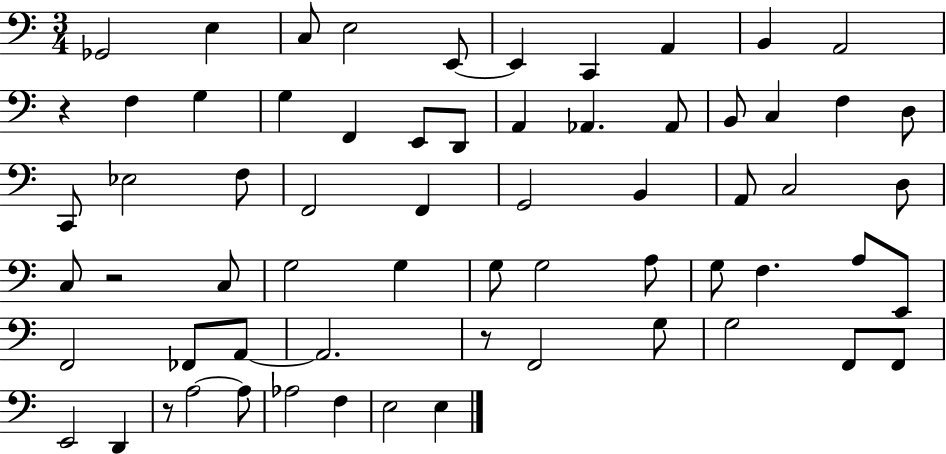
{
  \clef bass
  \numericTimeSignature
  \time 3/4
  \key c \major
  ges,2 e4 | c8 e2 e,8~ | e,4 c,4 a,4 | b,4 a,2 | \break r4 f4 g4 | g4 f,4 e,8 d,8 | a,4 aes,4. aes,8 | b,8 c4 f4 d8 | \break c,8 ees2 f8 | f,2 f,4 | g,2 b,4 | a,8 c2 d8 | \break c8 r2 c8 | g2 g4 | g8 g2 a8 | g8 f4. a8 e,8 | \break f,2 fes,8 a,8~ | a,2. | r8 f,2 g8 | g2 f,8 f,8 | \break e,2 d,4 | r8 a2~ a8 | aes2 f4 | e2 e4 | \break \bar "|."
}